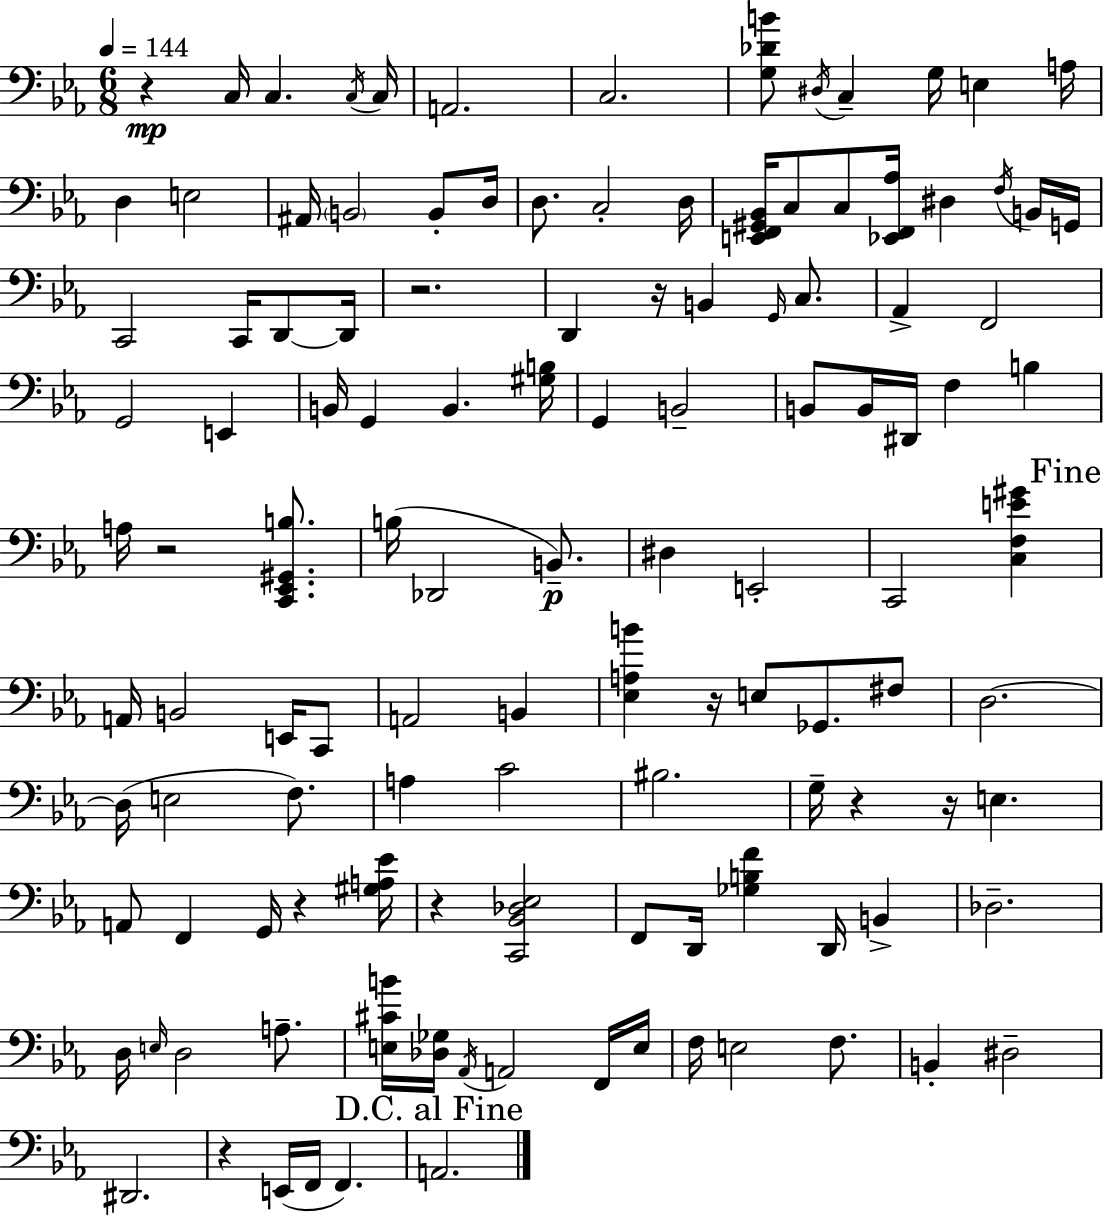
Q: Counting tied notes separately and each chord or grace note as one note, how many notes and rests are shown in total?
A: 121